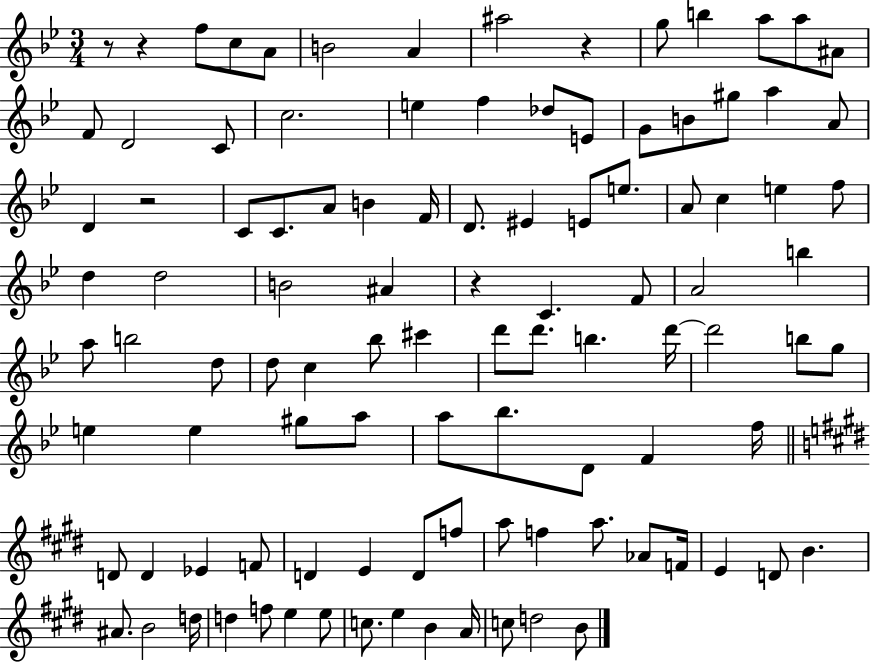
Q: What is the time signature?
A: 3/4